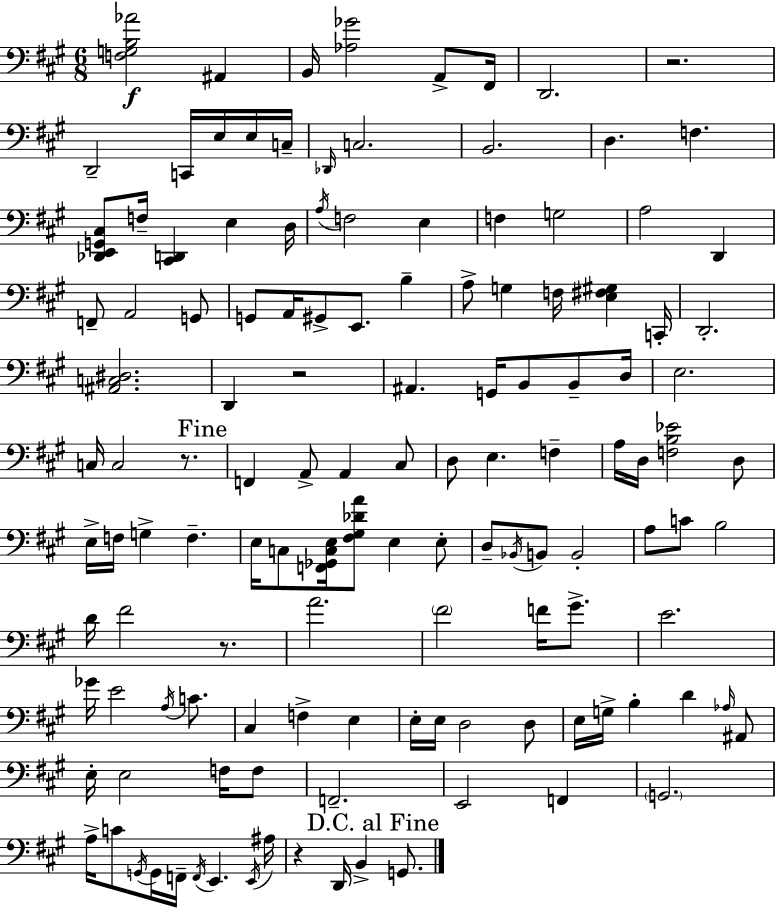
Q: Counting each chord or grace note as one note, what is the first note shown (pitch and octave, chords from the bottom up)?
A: [F3,G3,B3,Ab4]